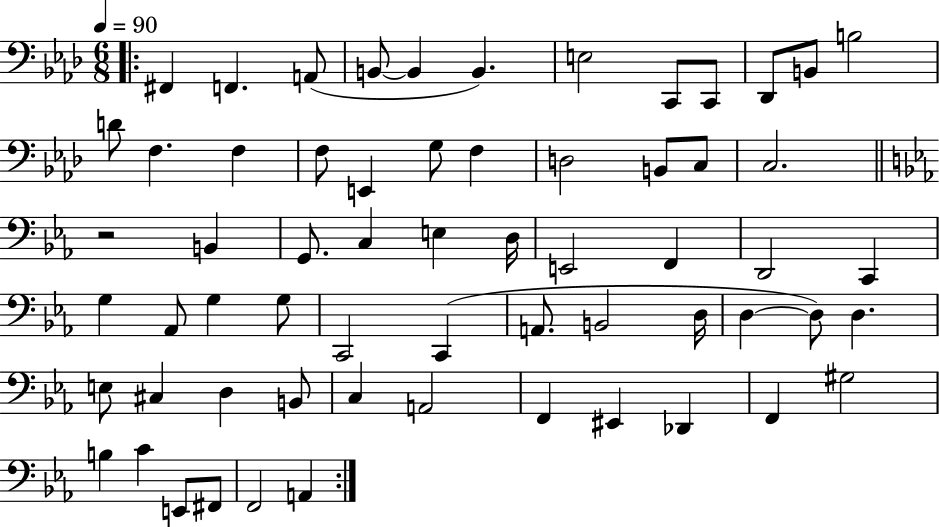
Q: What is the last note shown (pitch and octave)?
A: A2